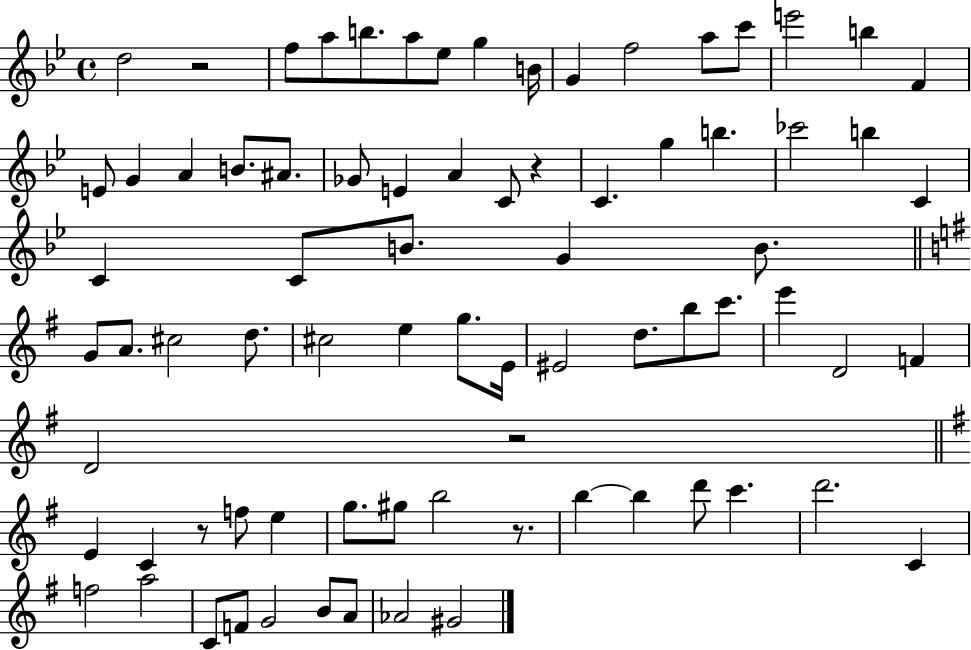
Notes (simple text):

D5/h R/h F5/e A5/e B5/e. A5/e Eb5/e G5/q B4/s G4/q F5/h A5/e C6/e E6/h B5/q F4/q E4/e G4/q A4/q B4/e. A#4/e. Gb4/e E4/q A4/q C4/e R/q C4/q. G5/q B5/q. Cb6/h B5/q C4/q C4/q C4/e B4/e. G4/q B4/e. G4/e A4/e. C#5/h D5/e. C#5/h E5/q G5/e. E4/s E#4/h D5/e. B5/e C6/e. E6/q D4/h F4/q D4/h R/h E4/q C4/q R/e F5/e E5/q G5/e. G#5/e B5/h R/e. B5/q B5/q D6/e C6/q. D6/h. C4/q F5/h A5/h C4/e F4/e G4/h B4/e A4/e Ab4/h G#4/h